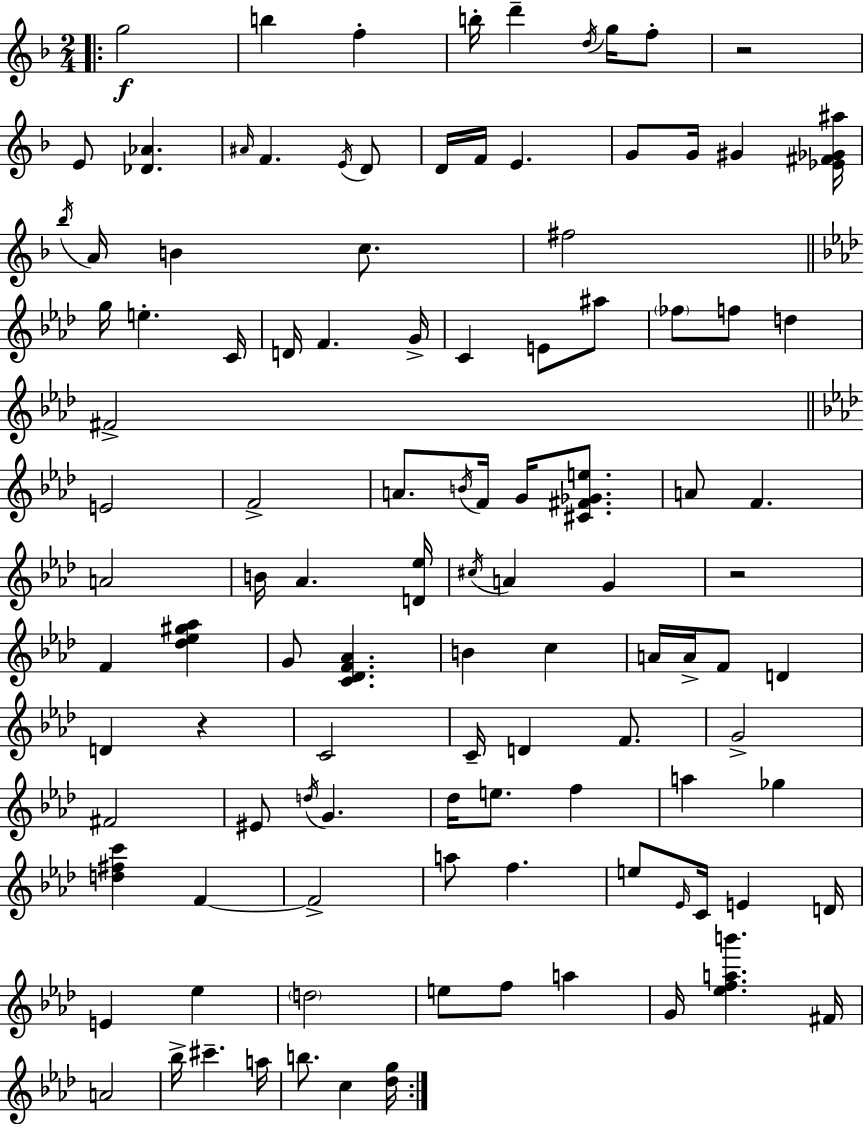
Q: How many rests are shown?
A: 3